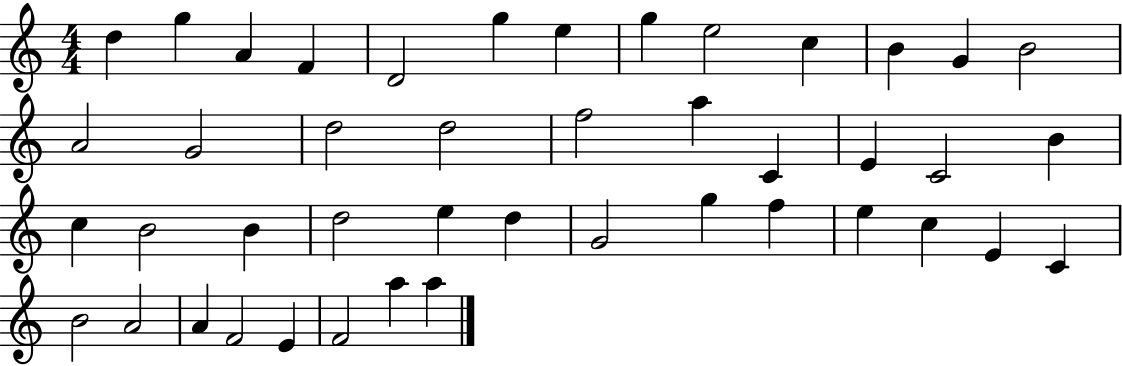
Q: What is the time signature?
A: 4/4